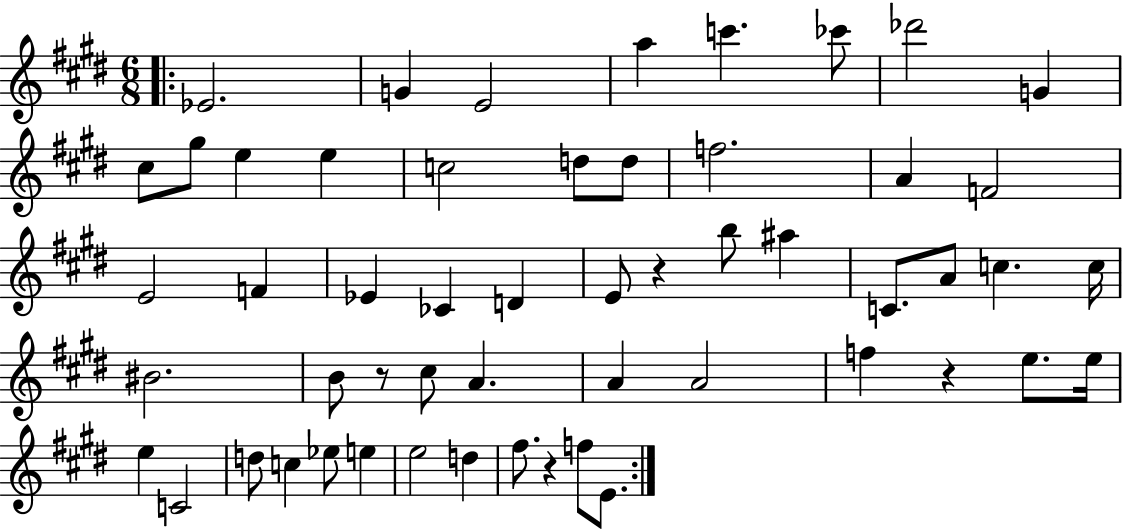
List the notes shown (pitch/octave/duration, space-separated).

Eb4/h. G4/q E4/h A5/q C6/q. Cb6/e Db6/h G4/q C#5/e G#5/e E5/q E5/q C5/h D5/e D5/e F5/h. A4/q F4/h E4/h F4/q Eb4/q Cb4/q D4/q E4/e R/q B5/e A#5/q C4/e. A4/e C5/q. C5/s B#4/h. B4/e R/e C#5/e A4/q. A4/q A4/h F5/q R/q E5/e. E5/s E5/q C4/h D5/e C5/q Eb5/e E5/q E5/h D5/q F#5/e. R/q F5/e E4/e.